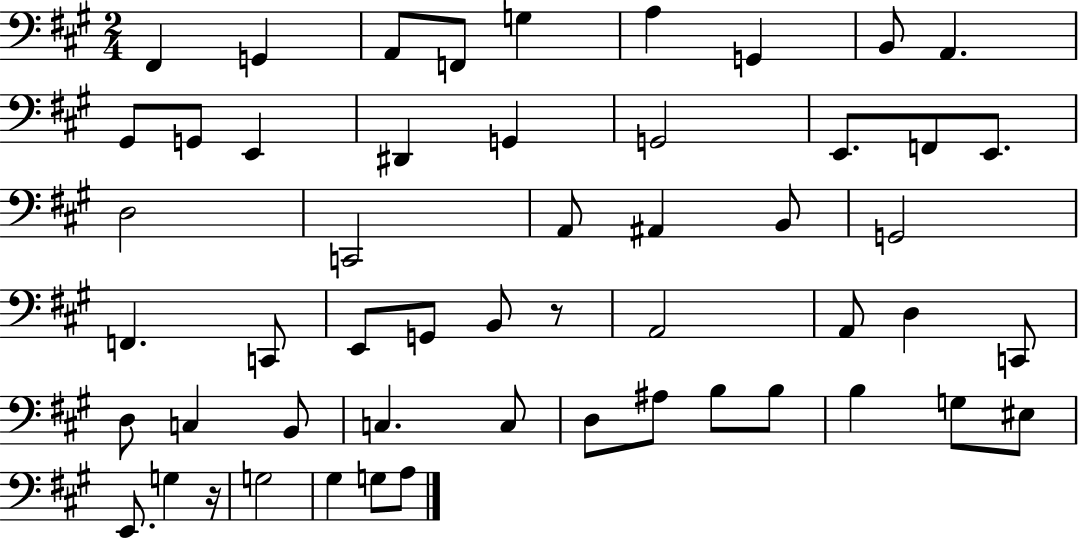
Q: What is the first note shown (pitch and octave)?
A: F#2